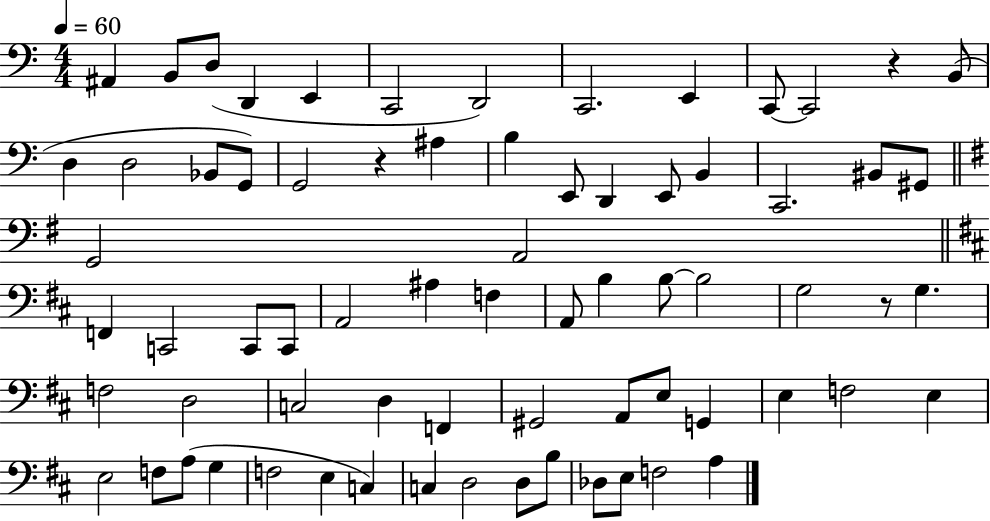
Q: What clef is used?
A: bass